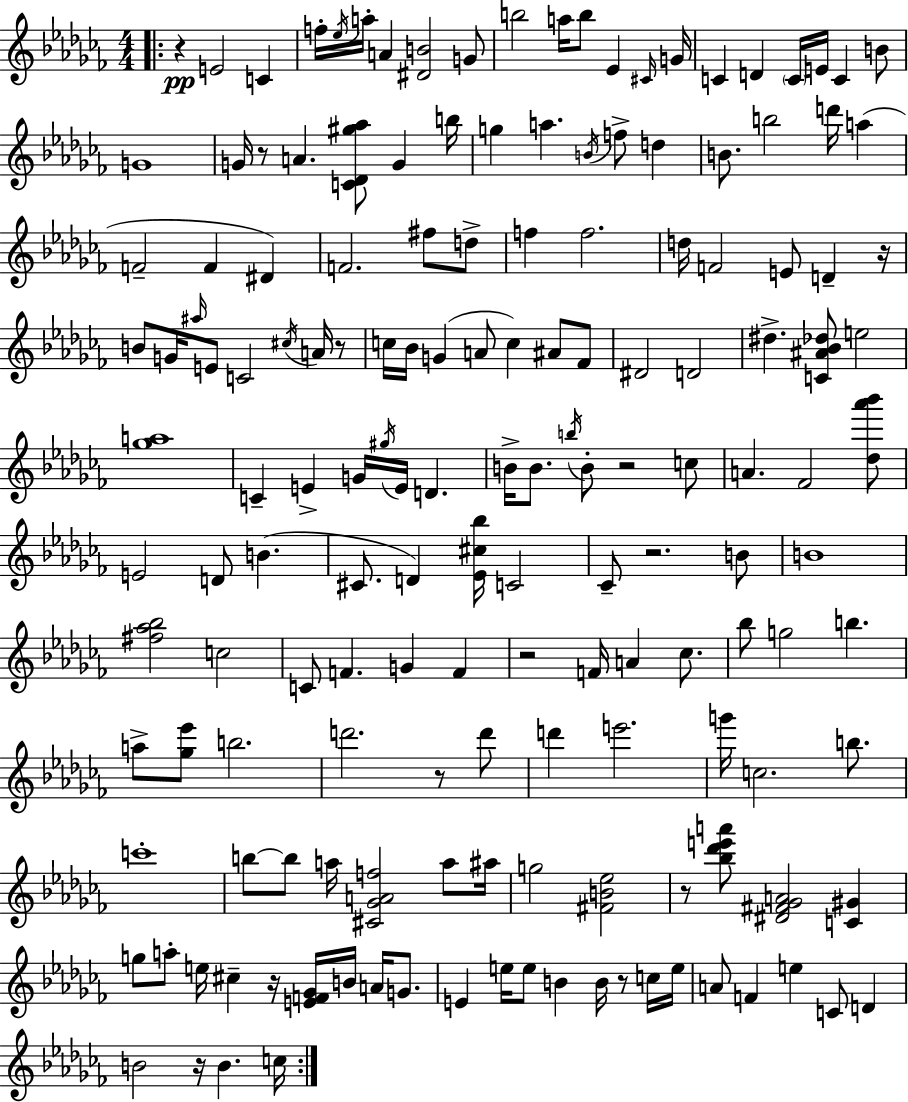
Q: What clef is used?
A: treble